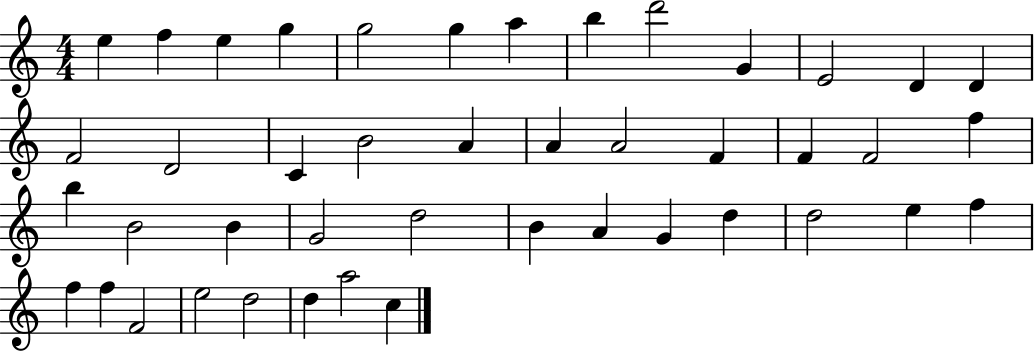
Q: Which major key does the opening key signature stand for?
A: C major